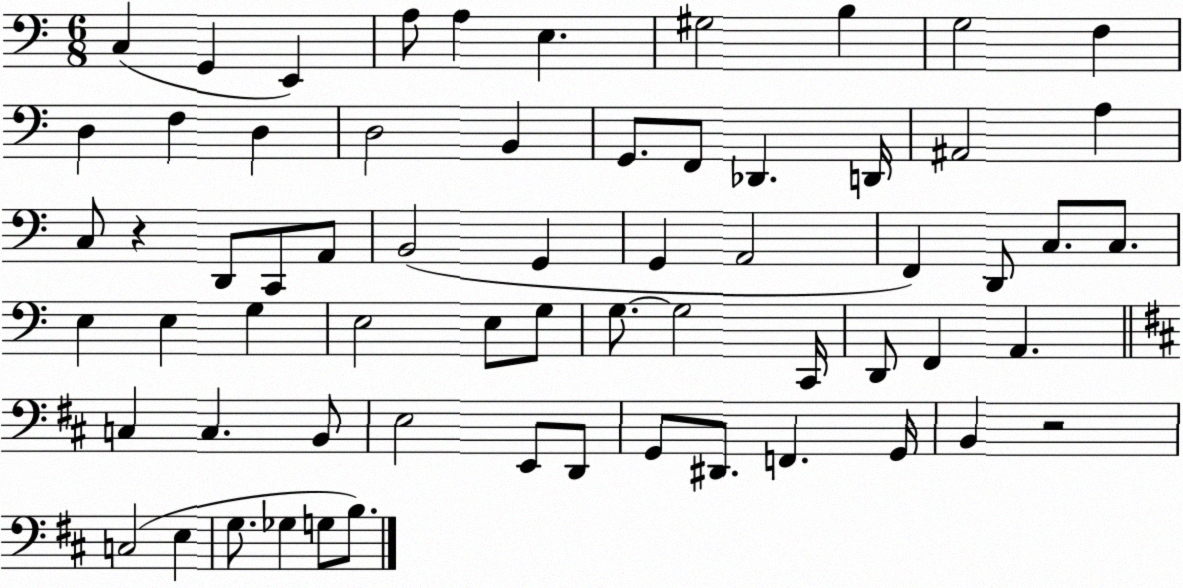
X:1
T:
M:6/8
L:1/8
K:C clef=bass
(C,2 G,,2 E,,2) | A, A,2 E,3 | ^G,4 B,2 | G,4 F,2 |
D,2 F,2 D,2 | D,4 B,,2 | G,,3/2 F,, _D,,3 =D,,/2 | ^A,,4 =A,2 |
C, z2 D,, C,, A,, | (B,,4 G,,2 | G,,2 A,,4 | F,,2) D,, C,3/2 C,3/2 |
E,2 E,2 G,2 | E,4 E, G, | G,3/2- G,4 C,,/2 | D,, F,,2 A,,3 ||
K:D clef=bass
=C,2 =C,3 B,, | E,4 E,, D,, | G,, ^D,,3/2 =F,,3 G,,/2 | B,,2 z4 |
(=C,4 E,2 | G,3/2 _G,2 =G, B,3/2) |]